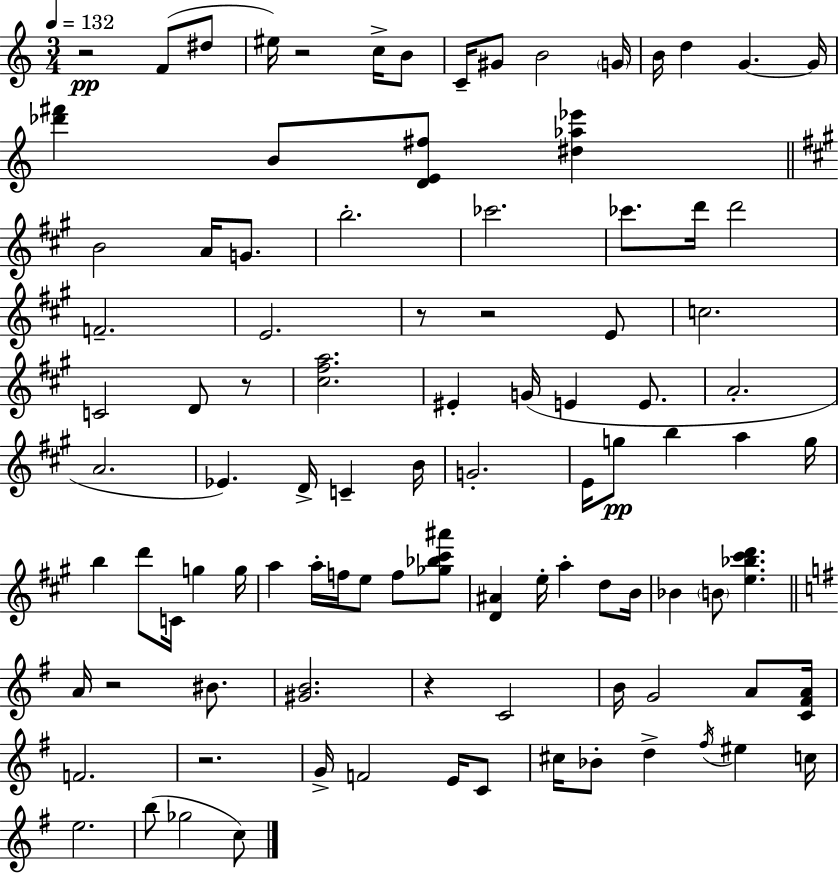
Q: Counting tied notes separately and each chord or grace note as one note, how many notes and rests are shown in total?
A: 98